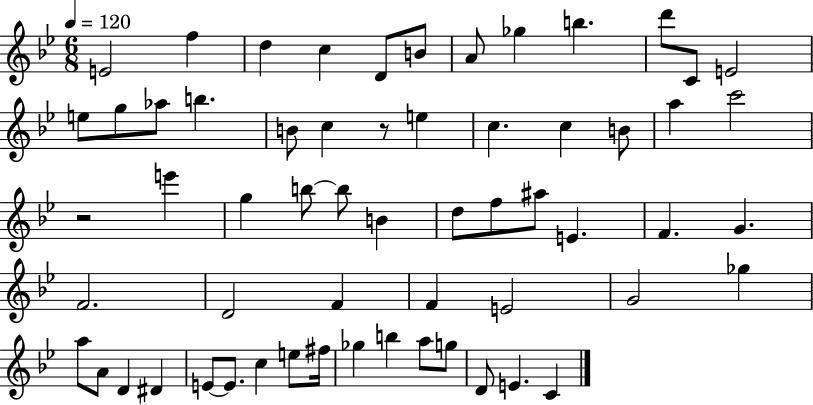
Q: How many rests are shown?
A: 2